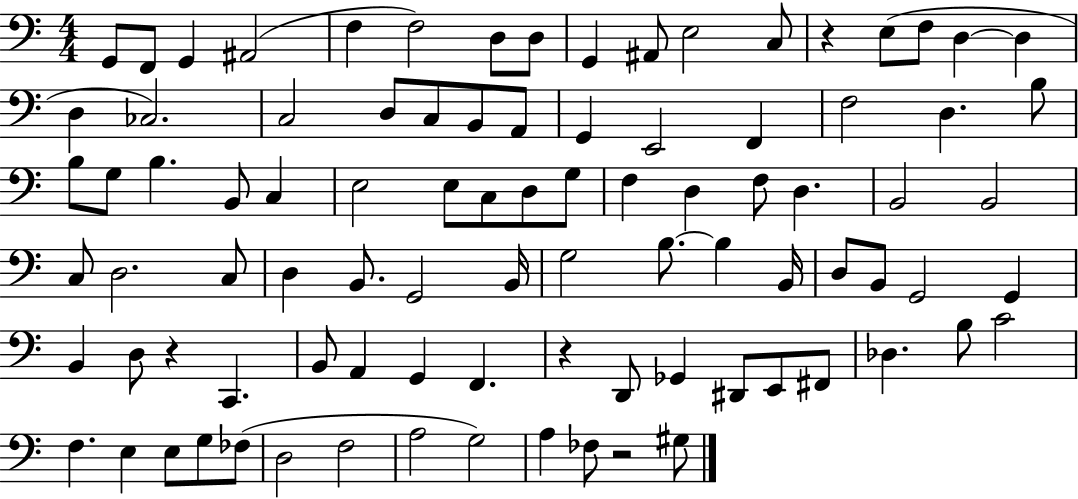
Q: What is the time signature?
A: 4/4